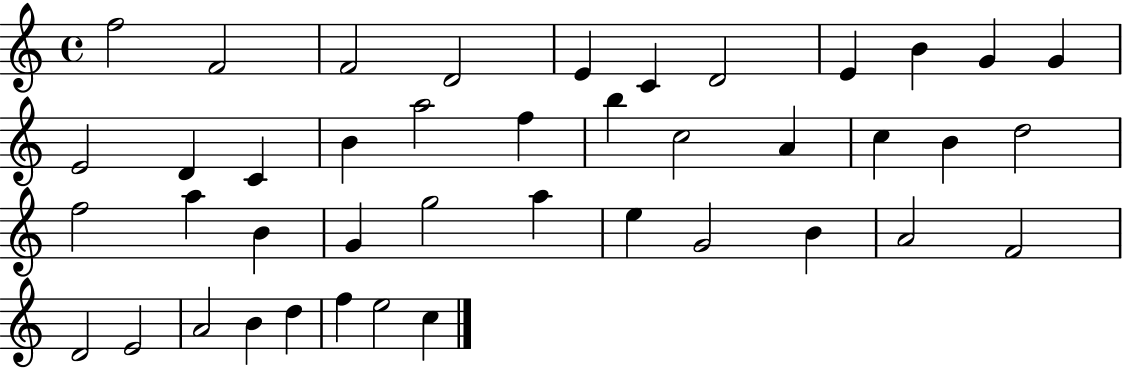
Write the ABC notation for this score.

X:1
T:
M:C
L:1/8
K:C
f4 F4 | F4 D4 | E2 C2 D4 | E2 B2 G2 G2 |
E4 D2 C2 | B2 a4 f2 | b2 c4 A2 | c2 B2 d4 |
f4 a2 B2 | G2 g4 a2 | e2 G4 B2 | A4 F4 |
D4 E4 | A4 B2 d2 | f2 e4 c2 |]